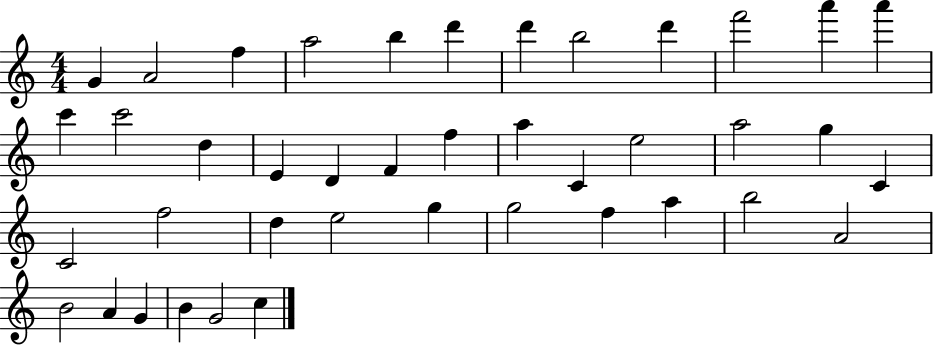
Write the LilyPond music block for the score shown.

{
  \clef treble
  \numericTimeSignature
  \time 4/4
  \key c \major
  g'4 a'2 f''4 | a''2 b''4 d'''4 | d'''4 b''2 d'''4 | f'''2 a'''4 a'''4 | \break c'''4 c'''2 d''4 | e'4 d'4 f'4 f''4 | a''4 c'4 e''2 | a''2 g''4 c'4 | \break c'2 f''2 | d''4 e''2 g''4 | g''2 f''4 a''4 | b''2 a'2 | \break b'2 a'4 g'4 | b'4 g'2 c''4 | \bar "|."
}